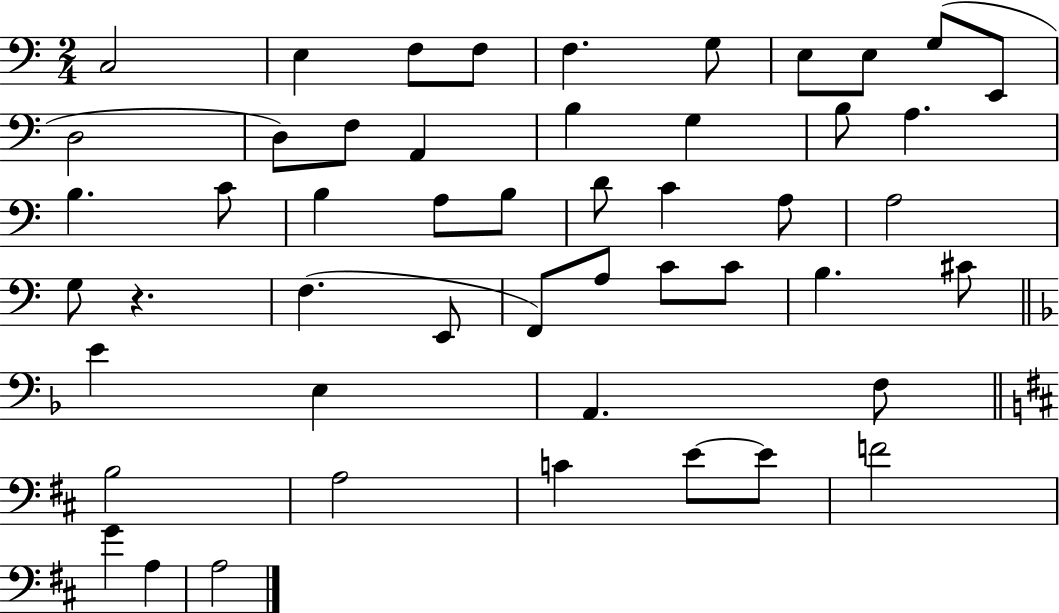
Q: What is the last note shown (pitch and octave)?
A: A3